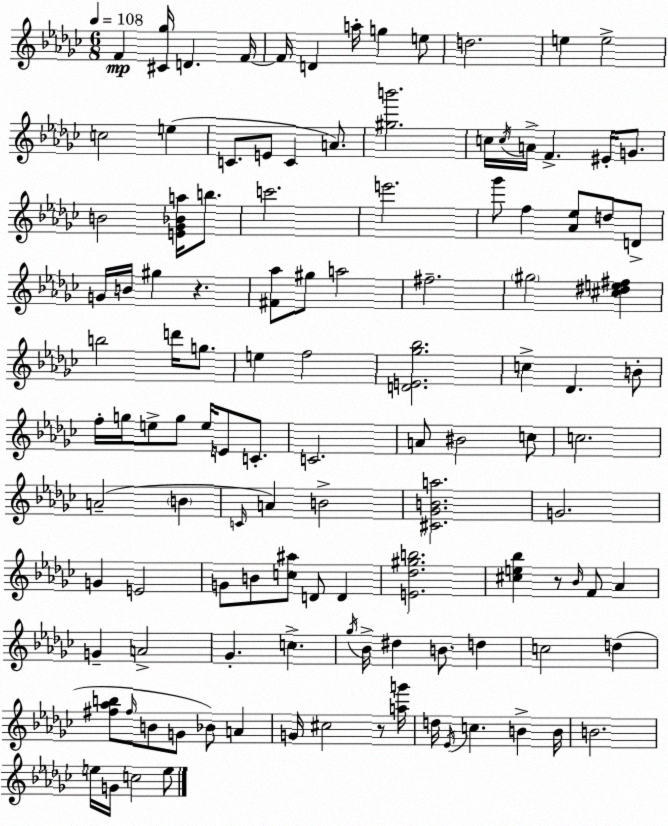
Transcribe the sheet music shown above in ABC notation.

X:1
T:
M:6/8
L:1/8
Q:1/4=108
K:Ebm
!mp!F2 [^Cg]/2 =D3 F/2- | F/2 =D2 .=a/2 =g2 =e | =d6 | =e2 !accent!=e4 |
=c4 (=e2 | =C3/2 =E =C2 =A3/2) | [^g=b']6 | =c/2 {/=c/2} !accent!=A/2 !accent!F3 .^E/2 =G3/2 |
=B4 [=EG_B=a]/2 =b3/2 | =c'6 | =e'6 | g' f2 [Ae] =d !accent!=D |
=G/2 =B/2 ^g2 z3 | [^Fa] ^g =a4 | !tenuto!^f6 | ^g4 [^c^d=e^f]2 |
=b4 =d'/2 =g3/2 | =e2 f4 | [=D=Egb]6 | !accent!=c2 D3 .=B |
.f/2 =g/2 !accent!=e =g =e/2 =E .=C3/2 | =C6 | =A ^B4 =c | =c6 |
(!tenuto!=A4 =B2 | {=C/2} =A2) !accent!=B4 | [^CG=B=a]6 | =G6 |
=G2 =E4 | =G =B [=c^a] =D =D2 | [=Ed^g=b]6 | [^c=eb]2 z {B/2} F A2 |
!tenuto!=G2 !accent!=A4 | .G3 !accent!=c3 | {/g/2} !accent!B/2 ^d2 =B3/2 =d2 | =c4 (=d2 |
[^fa=b] {^f/2} =B =G _B) =A2 | =G/2 ^c4 z [=a=g']/2 | =d/2 {/E/2} =c3 !accent!=B2 =B/2 | =B6 |
=e/2 =G/2 =c4 =e |]